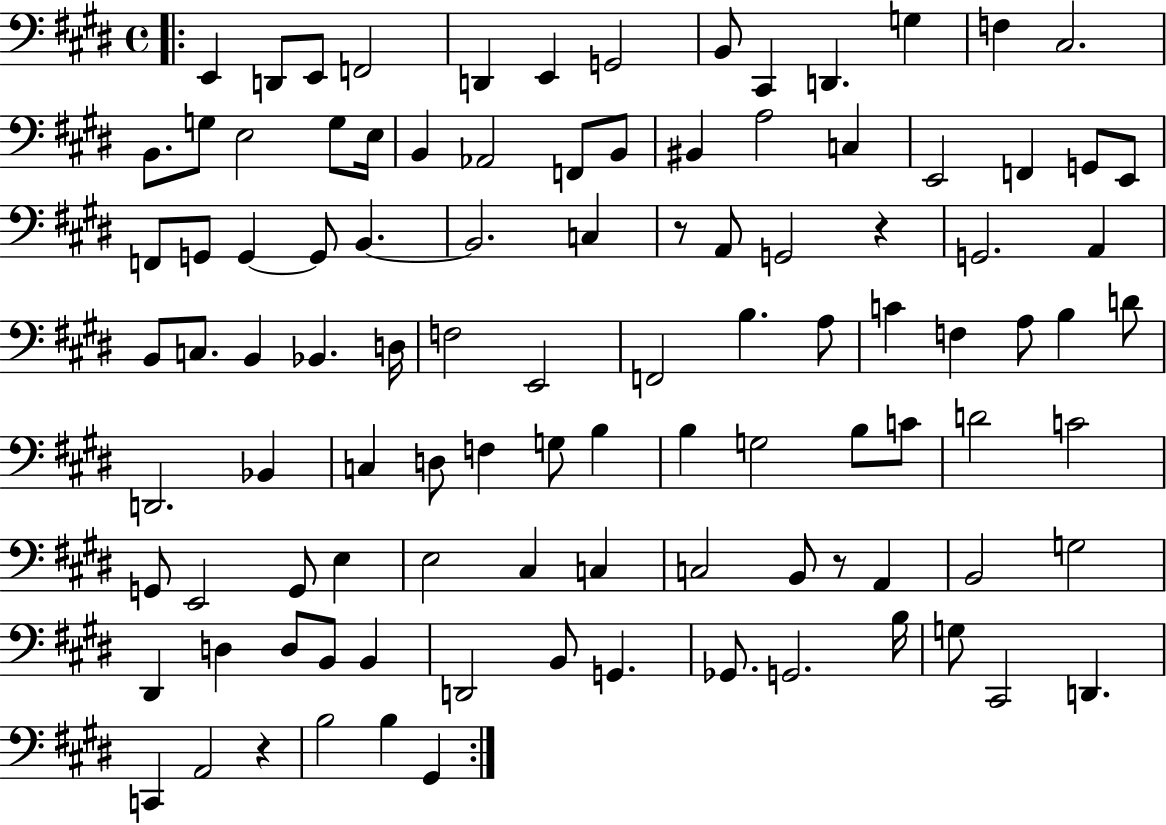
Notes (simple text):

E2/q D2/e E2/e F2/h D2/q E2/q G2/h B2/e C#2/q D2/q. G3/q F3/q C#3/h. B2/e. G3/e E3/h G3/e E3/s B2/q Ab2/h F2/e B2/e B#2/q A3/h C3/q E2/h F2/q G2/e E2/e F2/e G2/e G2/q G2/e B2/q. B2/h. C3/q R/e A2/e G2/h R/q G2/h. A2/q B2/e C3/e. B2/q Bb2/q. D3/s F3/h E2/h F2/h B3/q. A3/e C4/q F3/q A3/e B3/q D4/e D2/h. Bb2/q C3/q D3/e F3/q G3/e B3/q B3/q G3/h B3/e C4/e D4/h C4/h G2/e E2/h G2/e E3/q E3/h C#3/q C3/q C3/h B2/e R/e A2/q B2/h G3/h D#2/q D3/q D3/e B2/e B2/q D2/h B2/e G2/q. Gb2/e. G2/h. B3/s G3/e C#2/h D2/q. C2/q A2/h R/q B3/h B3/q G#2/q